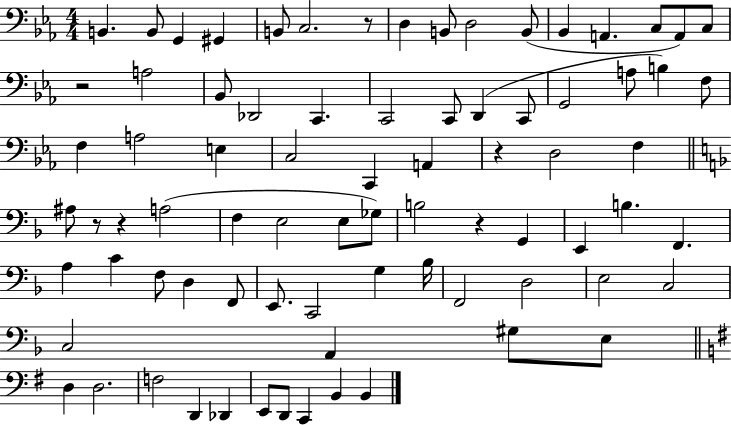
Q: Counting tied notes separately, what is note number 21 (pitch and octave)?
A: C2